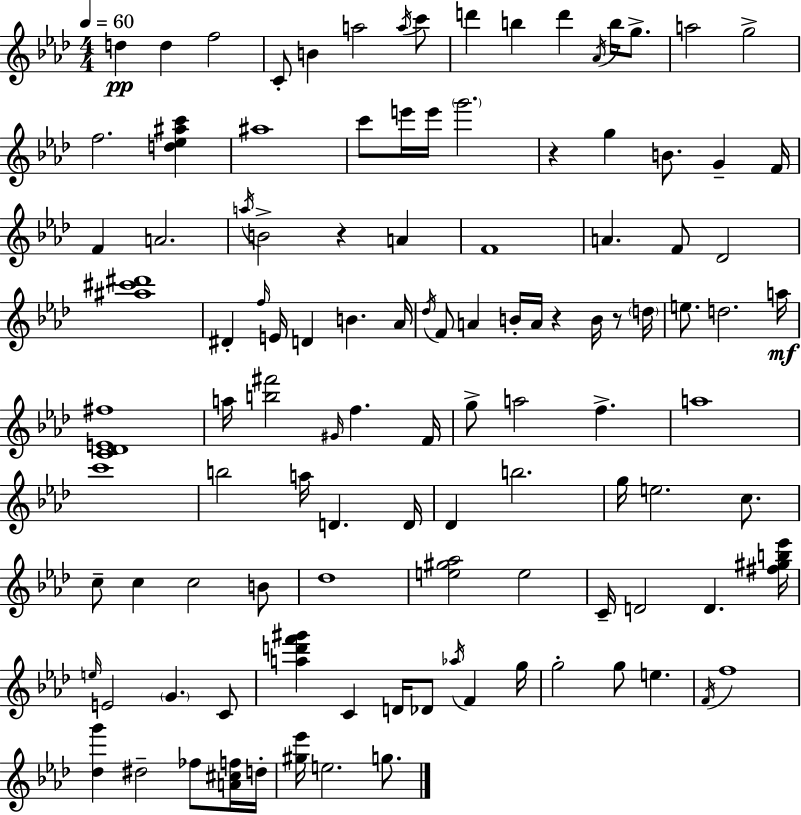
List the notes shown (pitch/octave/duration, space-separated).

D5/q D5/q F5/h C4/e B4/q A5/h {A5/s} C6/e D6/q B5/q D6/q {Ab4/s} B5/s G5/e. A5/h G5/h F5/h. [D5,Eb5,A#5,C6]/q A#5/w C6/e E6/s E6/s G6/h. R/q G5/q B4/e. G4/q F4/s F4/q A4/h. {A5/s} B4/h R/q A4/q F4/w A4/q. F4/e Db4/h [A#5,C#6,D#6]/w D#4/q {F5/s} E4/s D4/q B4/q. Ab4/s {Db5/s} F4/e A4/q B4/s A4/s R/q B4/s R/e D5/s E5/e. D5/h. A5/s [C4,Db4,E4,F#5]/w A5/s [B5,F#6]/h {G#4/s} F5/q. F4/s G5/e A5/h F5/q. A5/w C6/w B5/h A5/s D4/q. D4/s Db4/q B5/h. G5/s E5/h. C5/e. C5/e C5/q C5/h B4/e Db5/w [E5,G#5,Ab5]/h E5/h C4/s D4/h D4/q. [F#5,G#5,B5,Eb6]/s {E5/s} E4/h G4/q. C4/e [A5,D6,F6,G#6]/q C4/q D4/s Db4/e {Ab5/s} F4/q G5/s G5/h G5/e E5/q. {F4/s} F5/w [Db5,G6]/q D#5/h Fb5/e [A4,C#5,F5]/s D5/s [G#5,Eb6]/s E5/h. G5/e.